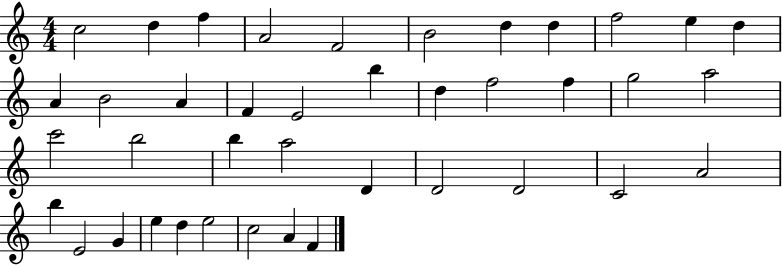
X:1
T:
M:4/4
L:1/8
K:C
c4 d2 f2 | A4 F4 | B4 d2 d2 | f4 e2 d2 |
A2 B4 A2 | F2 E4 b2 | d2 f4 f2 | g4 a4 |
c'4 b4 | b2 a4 D2 | D4 D4 | C4 A4 |
b2 E4 G2 | e2 d2 e4 | c4 A2 F2 |]